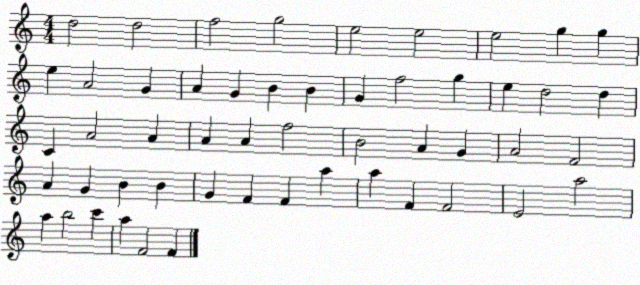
X:1
T:
M:4/4
L:1/8
K:C
d4 d4 | f4 g4 | e4 e4 | e4 g2 g2 |
e2 A4 G2 | A2 G2 B2 B2 | G2 f4 g2 | e2 d4 d2 |
C2 A4 A2 | A2 A2 f4 | B4 A2 G2 | A4 F4 |
A2 G2 B2 B2 | G2 F2 F2 a2 | a2 F2 F4 | E4 a4 |
a2 b4 c'2 | a2 F4 F2 |]